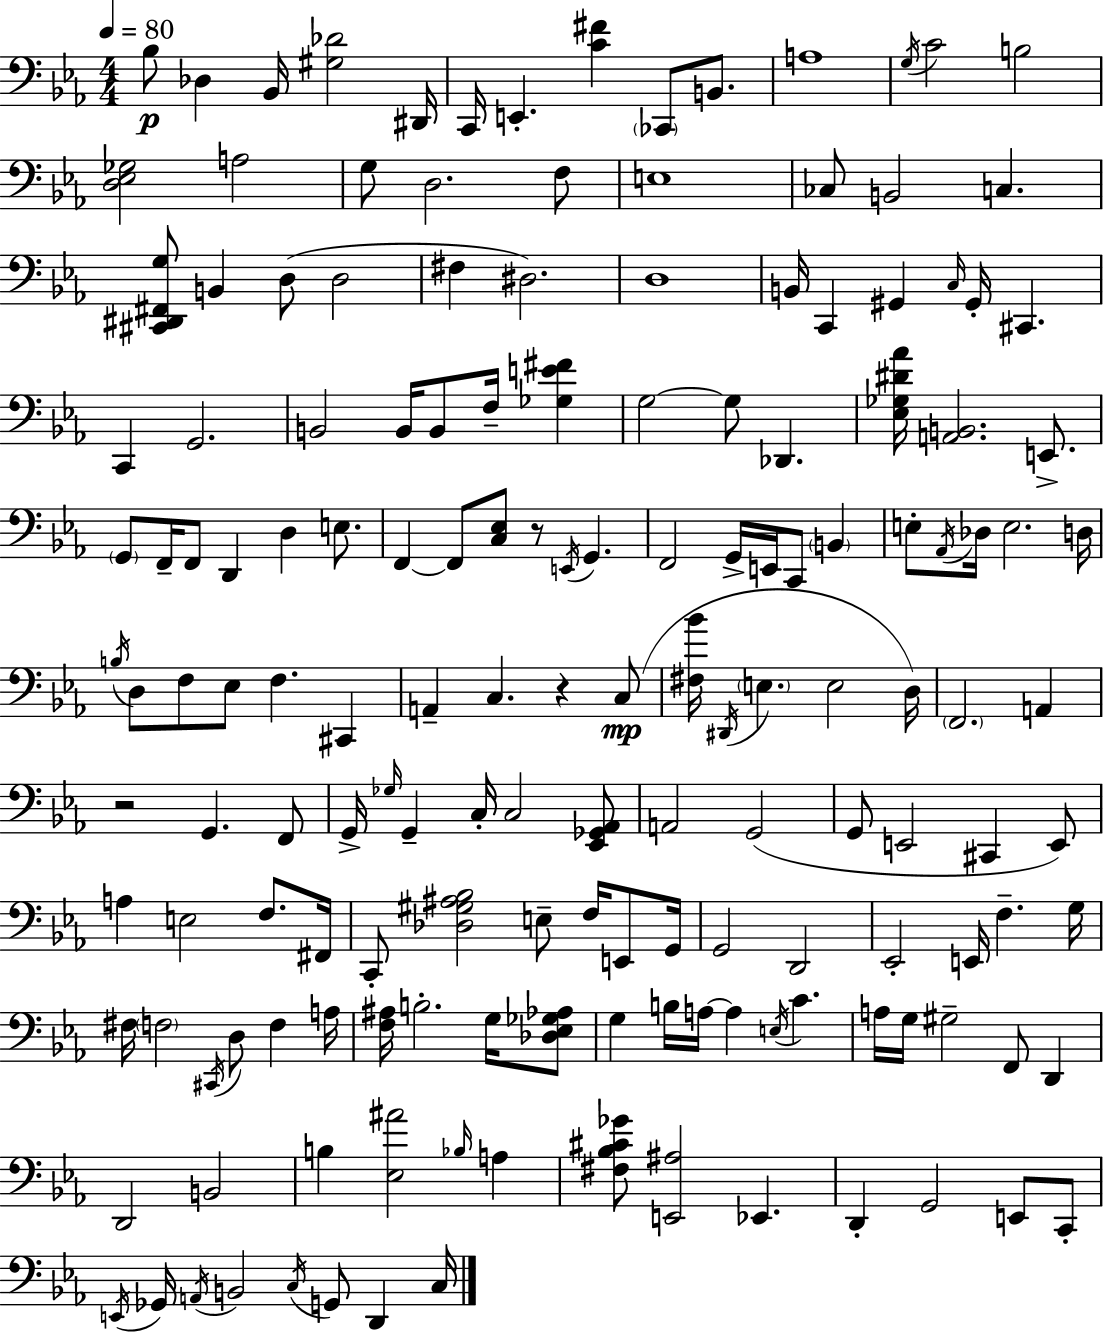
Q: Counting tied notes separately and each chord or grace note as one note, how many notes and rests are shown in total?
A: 161